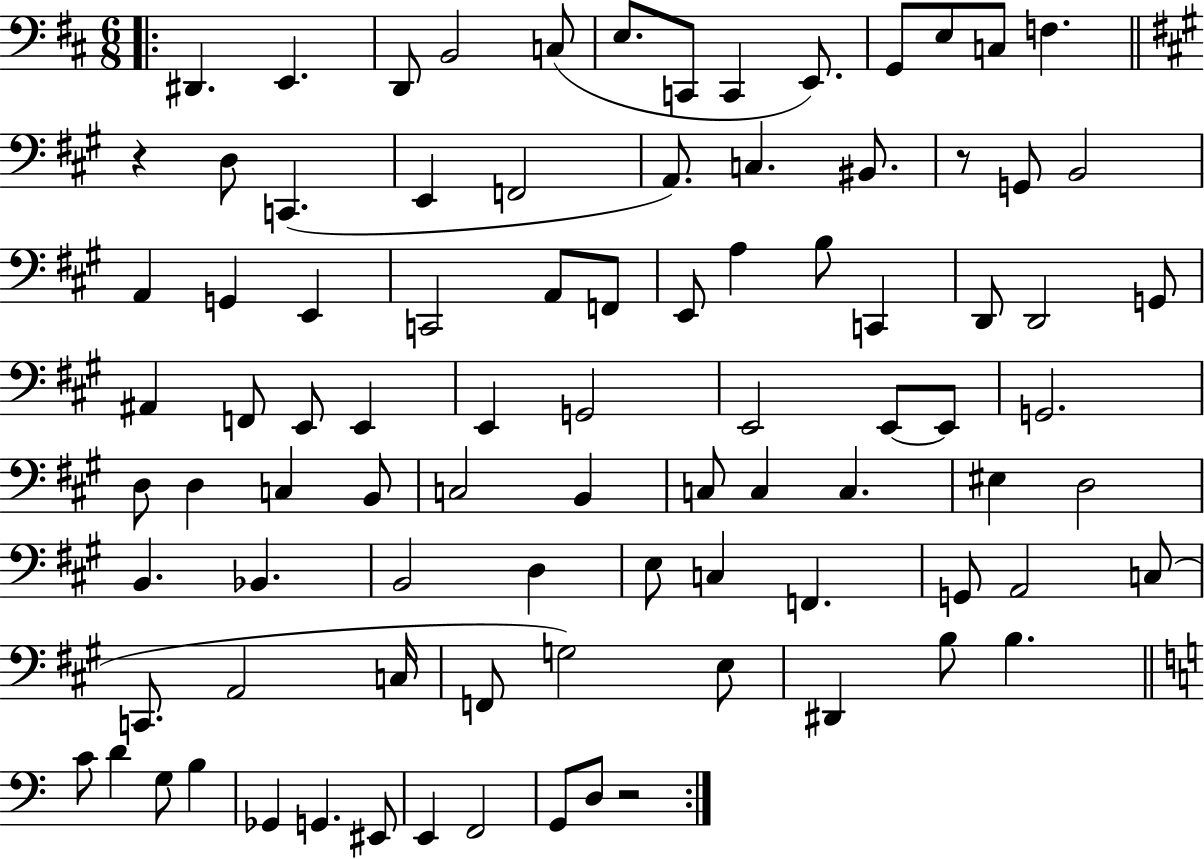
D#2/q. E2/q. D2/e B2/h C3/e E3/e. C2/e C2/q E2/e. G2/e E3/e C3/e F3/q. R/q D3/e C2/q. E2/q F2/h A2/e. C3/q. B#2/e. R/e G2/e B2/h A2/q G2/q E2/q C2/h A2/e F2/e E2/e A3/q B3/e C2/q D2/e D2/h G2/e A#2/q F2/e E2/e E2/q E2/q G2/h E2/h E2/e E2/e G2/h. D3/e D3/q C3/q B2/e C3/h B2/q C3/e C3/q C3/q. E#3/q D3/h B2/q. Bb2/q. B2/h D3/q E3/e C3/q F2/q. G2/e A2/h C3/e C2/e. A2/h C3/s F2/e G3/h E3/e D#2/q B3/e B3/q. C4/e D4/q G3/e B3/q Gb2/q G2/q. E#2/e E2/q F2/h G2/e D3/e R/h